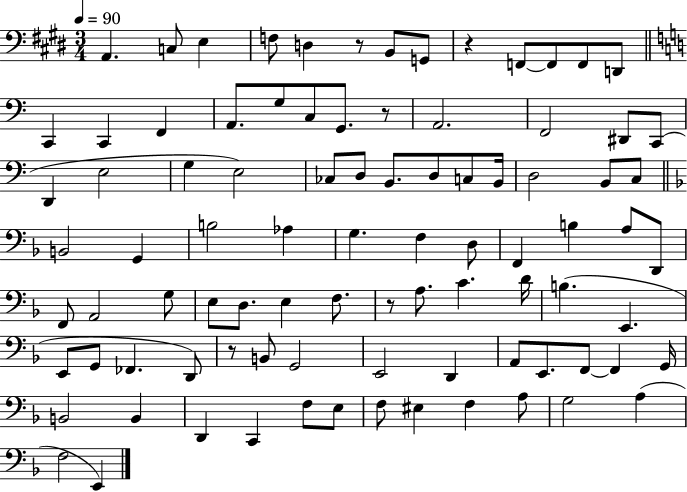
X:1
T:
M:3/4
L:1/8
Q:1/4=90
K:E clef=bass
A,,3 =C, E,2 | =F, =D,2 z B,, =G,, | z2 =F,,- =F,, =F,, =D,, ||
K:C clef=bass
C,,2 C,,2 F,,2 | A,,3/2 G, C, G,,3/2 z | A,,6 | F,,4 ^D,, (C,, |
D,,2 E,4 | G,2 E,4) | _C, D, B,,3/2 D, =C, B,,/2 | D,4 B,, C, ||
K:F clef=bass
=B,,4 G,,2 | =B,4 _A,2 | G,3 F,2 D, | F,,2 =B,2 A, D,, |
F,, A,,4 G, | E, D,3/2 E,2 F,3/2 | z A,3/2 C3 D/2 | (=B,3 E,,3 |
E,, G,, _F,,3 D,,) | z =B,, G,,4 | E,,4 D,,2 | A,, E,,3/2 F,,- F,,2 G,,/2 |
=B,,4 =B,,2 | D,,2 C,,2 F, E, | F, ^E,2 F,2 A, | G,4 (A,2 |
F,4 E,,2) |]